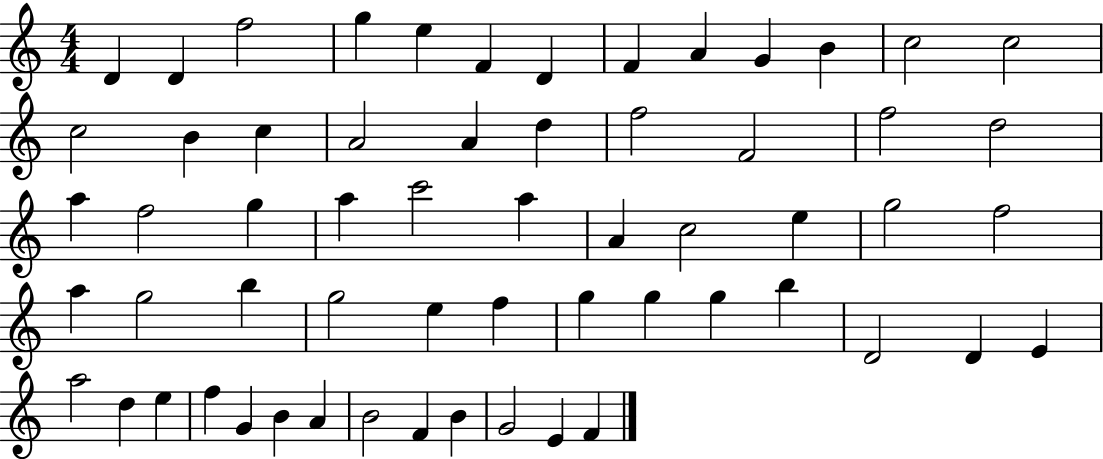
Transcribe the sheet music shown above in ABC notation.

X:1
T:
M:4/4
L:1/8
K:C
D2 D2 f4 | g2 e2 F2 D2 | F2 A2 G2 B2 | c4 c4 |
c4 B2 c2 | A4 A2 d2 | f4 F4 | f4 d4 |
a2 f4 g2 | a2 c'4 a2 | A2 c4 e2 | g4 f4 |
a2 g4 b2 | g4 e2 f2 | g2 g2 g2 b2 | D4 D2 E2 |
a4 d2 e2 | f2 G2 B2 A2 | B4 F2 B2 | G4 E2 F2 |]